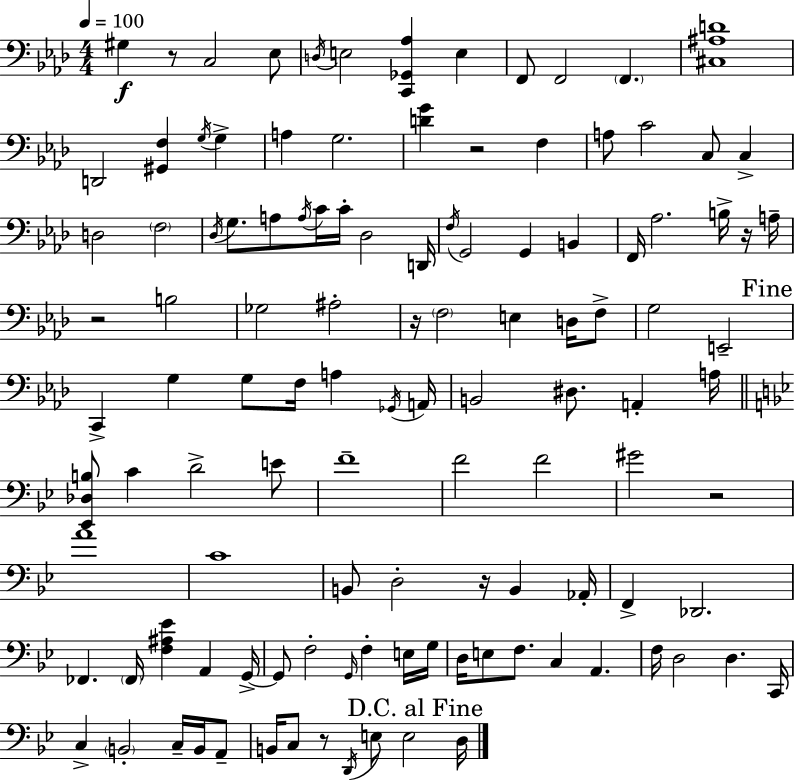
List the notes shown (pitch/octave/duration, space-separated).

G#3/q R/e C3/h Eb3/e {D3/s} E3/h [C2,Gb2,Ab3]/q E3/q F2/e F2/h F2/q. [C#3,A#3,D4]/w D2/h [G#2,F3]/q {G3/s} G3/q A3/q G3/h. [D4,G4]/q R/h F3/q A3/e C4/h C3/e C3/q D3/h F3/h {Db3/s} G3/e. A3/e {A3/s} C4/s C4/s Db3/h D2/s {F3/s} G2/h G2/q B2/q F2/s Ab3/h. B3/s R/s A3/s R/h B3/h Gb3/h A#3/h R/s F3/h E3/q D3/s F3/e G3/h E2/h C2/q G3/q G3/e F3/s A3/q {Gb2/s} A2/s B2/h D#3/e. A2/q A3/s [Eb2,Db3,B3]/e C4/q D4/h E4/e F4/w F4/h F4/h G#4/h R/h A4/w C4/w B2/e D3/h R/s B2/q Ab2/s F2/q Db2/h. Fb2/q. Fb2/s [F3,A#3,Eb4]/q A2/q G2/s G2/e F3/h {G2/s} F3/q E3/s G3/s D3/s E3/e F3/e. C3/q A2/q. F3/s D3/h D3/q. C2/s C3/q B2/h C3/s B2/s A2/e B2/s C3/e R/e {D2/s} E3/e E3/h D3/s